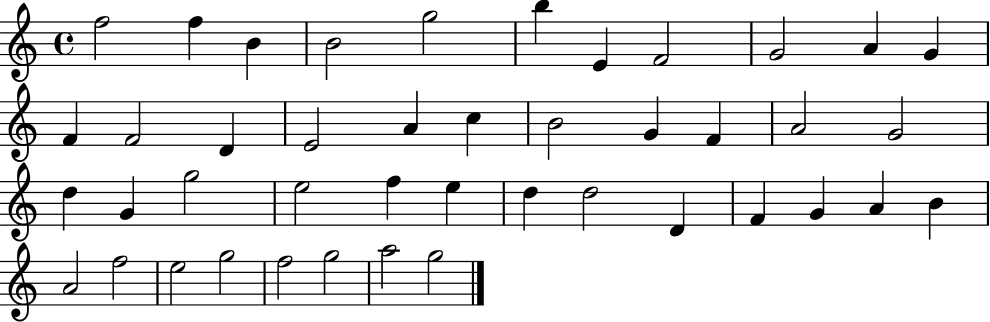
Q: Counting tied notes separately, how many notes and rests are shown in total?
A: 43